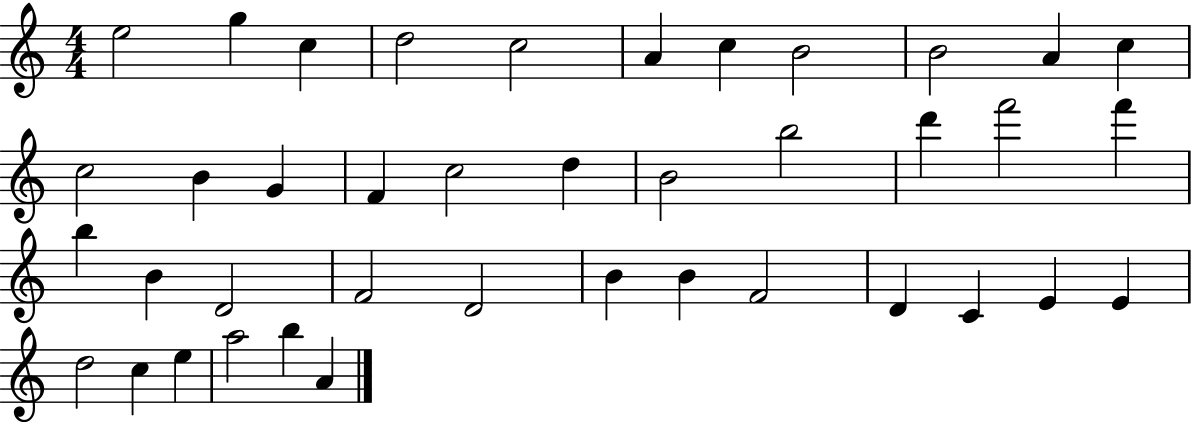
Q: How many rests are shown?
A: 0